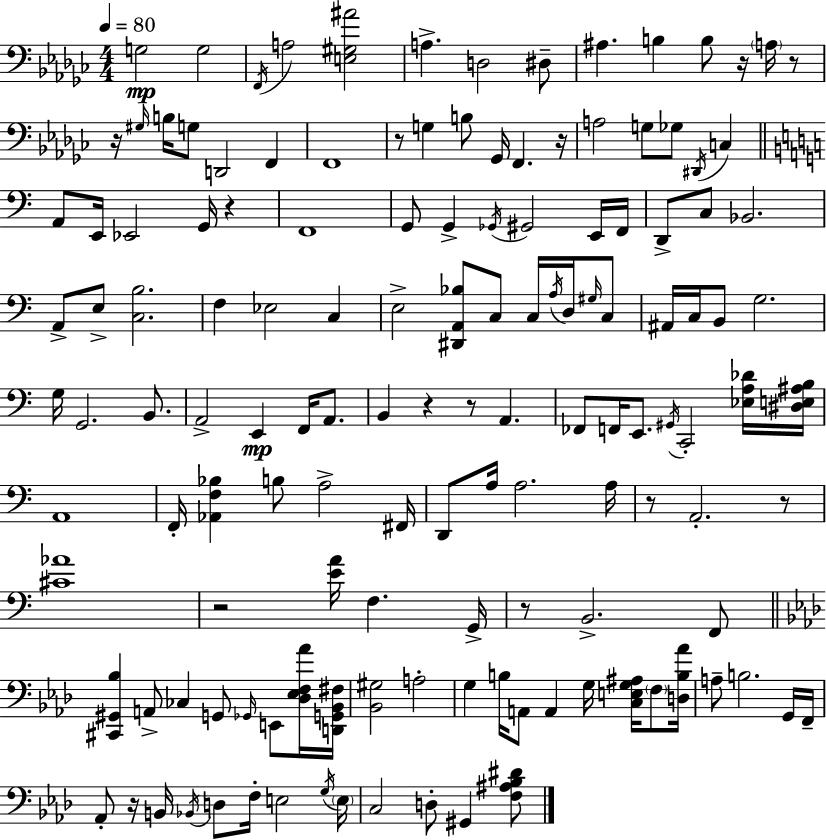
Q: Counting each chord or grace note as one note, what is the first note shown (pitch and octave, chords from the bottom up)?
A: G3